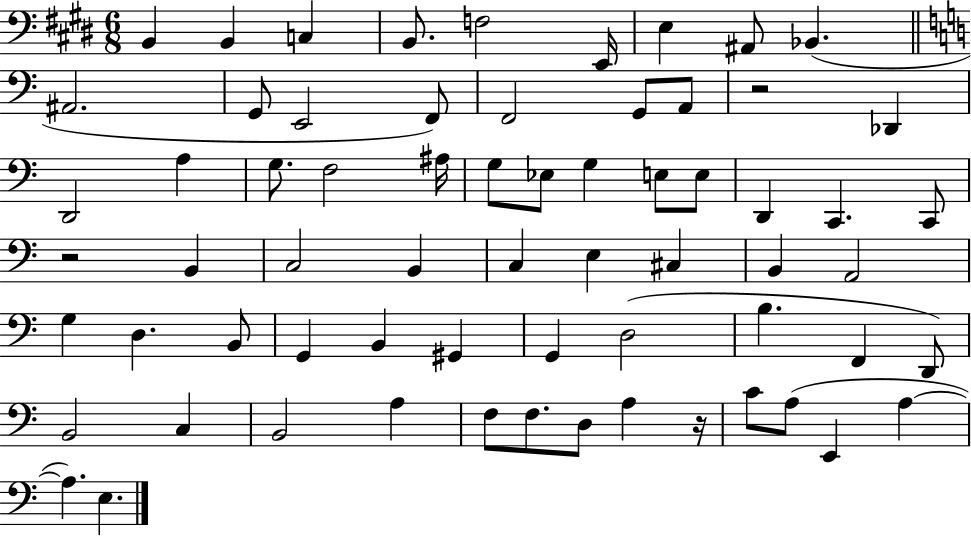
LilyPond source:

{
  \clef bass
  \numericTimeSignature
  \time 6/8
  \key e \major
  b,4 b,4 c4 | b,8. f2 e,16 | e4 ais,8 bes,4.( | \bar "||" \break \key c \major ais,2. | g,8 e,2 f,8) | f,2 g,8 a,8 | r2 des,4 | \break d,2 a4 | g8. f2 ais16 | g8 ees8 g4 e8 e8 | d,4 c,4. c,8 | \break r2 b,4 | c2 b,4 | c4 e4 cis4 | b,4 a,2 | \break g4 d4. b,8 | g,4 b,4 gis,4 | g,4 d2( | b4. f,4 d,8) | \break b,2 c4 | b,2 a4 | f8 f8. d8 a4 r16 | c'8 a8( e,4 a4~ | \break a4.) e4. | \bar "|."
}